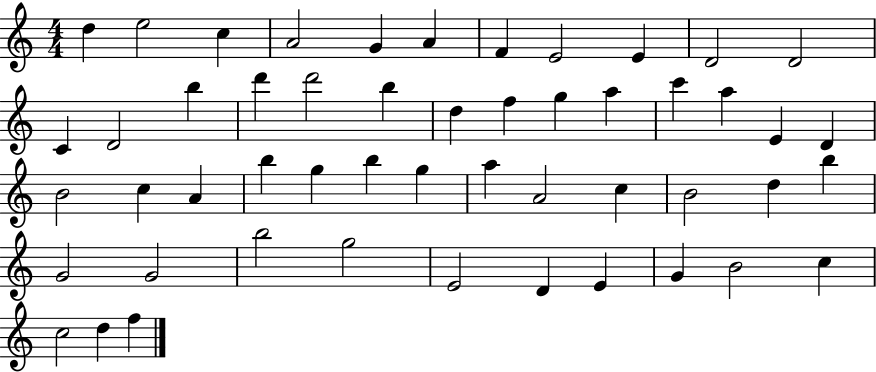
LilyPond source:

{
  \clef treble
  \numericTimeSignature
  \time 4/4
  \key c \major
  d''4 e''2 c''4 | a'2 g'4 a'4 | f'4 e'2 e'4 | d'2 d'2 | \break c'4 d'2 b''4 | d'''4 d'''2 b''4 | d''4 f''4 g''4 a''4 | c'''4 a''4 e'4 d'4 | \break b'2 c''4 a'4 | b''4 g''4 b''4 g''4 | a''4 a'2 c''4 | b'2 d''4 b''4 | \break g'2 g'2 | b''2 g''2 | e'2 d'4 e'4 | g'4 b'2 c''4 | \break c''2 d''4 f''4 | \bar "|."
}